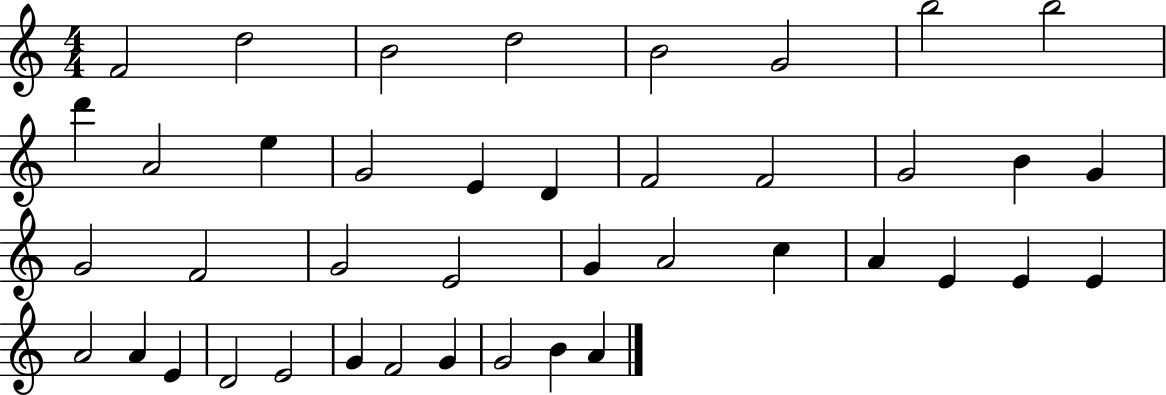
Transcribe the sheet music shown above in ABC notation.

X:1
T:
M:4/4
L:1/8
K:C
F4 d4 | B4 d4 | B4 G4 | b4 b4 |
d'2 A4 e2 | G4 E2 D2 | F4 F4 | G4 B2 G2 |
G4 F4 | G4 E4 | G2 A4 c2 | A2 E2 E2 E2 |
A4 A2 E2 | D4 E4 | G2 F4 G2 | G4 B2 A2 |]